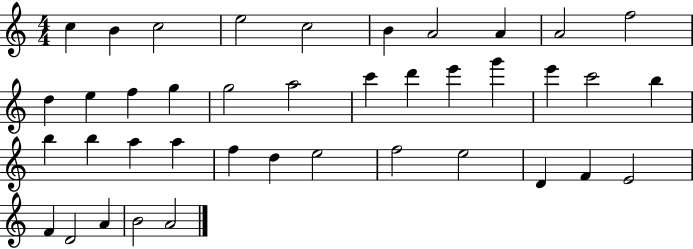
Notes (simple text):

C5/q B4/q C5/h E5/h C5/h B4/q A4/h A4/q A4/h F5/h D5/q E5/q F5/q G5/q G5/h A5/h C6/q D6/q E6/q G6/q E6/q C6/h B5/q B5/q B5/q A5/q A5/q F5/q D5/q E5/h F5/h E5/h D4/q F4/q E4/h F4/q D4/h A4/q B4/h A4/h